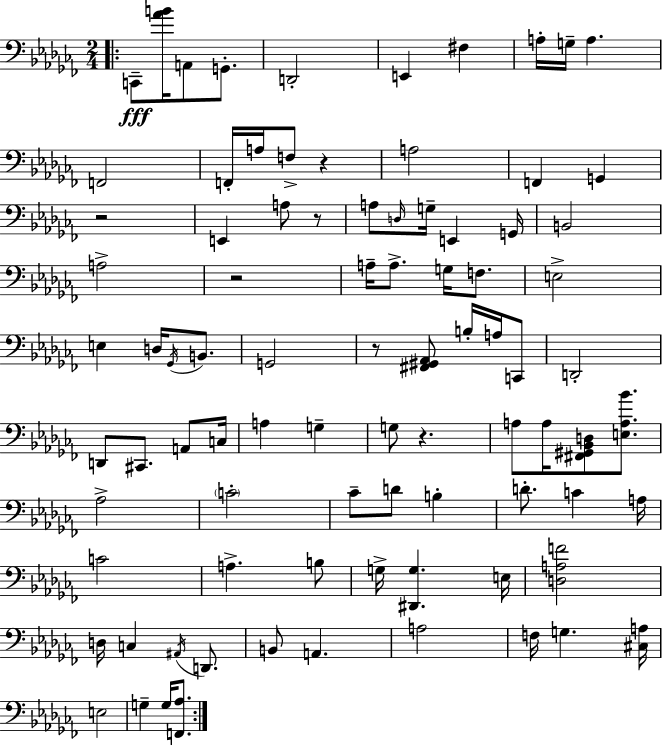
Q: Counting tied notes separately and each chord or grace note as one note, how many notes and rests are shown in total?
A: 87